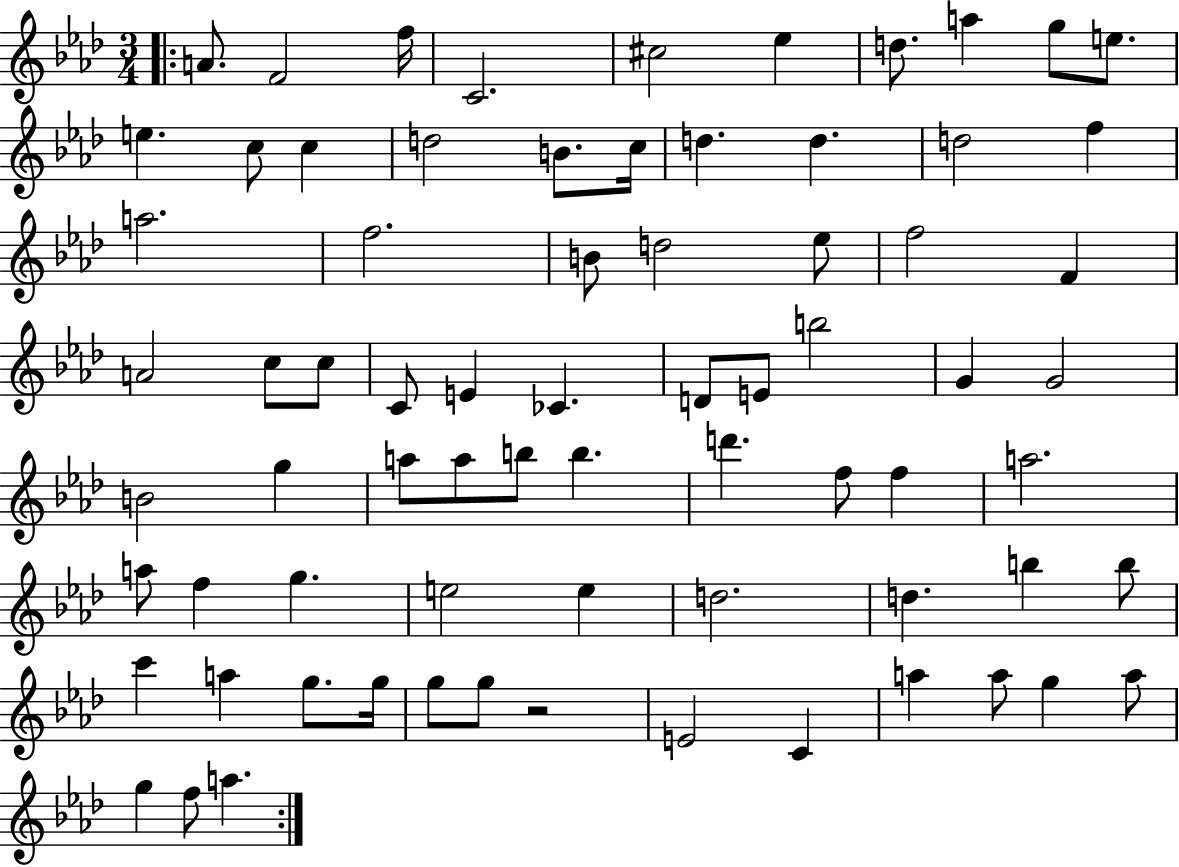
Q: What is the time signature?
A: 3/4